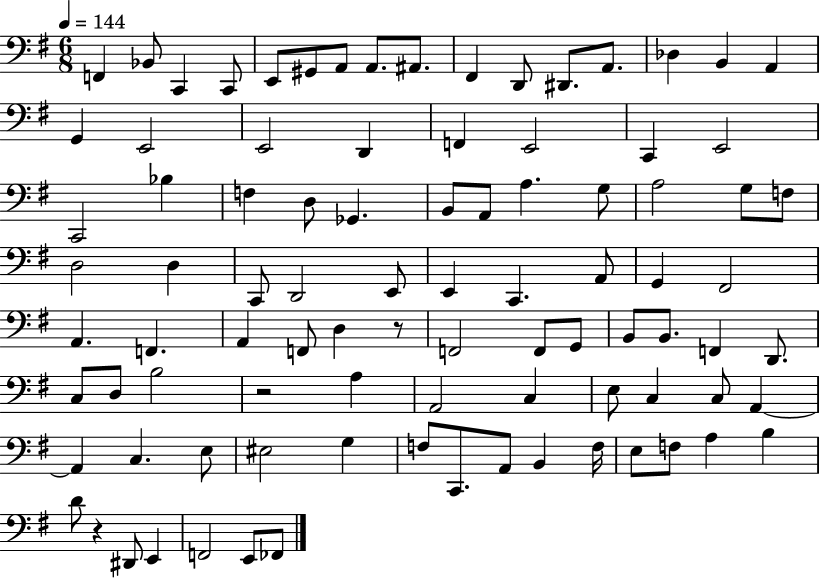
X:1
T:
M:6/8
L:1/8
Q:1/4=144
K:G clef=bass
=F,,2 _B,, C,,2 C,, | E,, ^G,, A,, A,,3/2 ^A,,3/2 | F,,2 D,, ^D,,3/2 A,,3/2 | _D,2 B,,2 A,,2 |
G,,2 E,,4 | E,,4 D,,2 | =F,,2 E,,4 | C,,2 E,,4 |
C,,4 _B,2 | =F,2 D, _G,,3 | B,, A,, A,3 G, | A,4 G, =F, |
D,4 D,2 | C,, D,,4 E,, | E,,2 C,,3 A,, | G,,2 F,,4 |
A,,3 =F,,3 | A,,2 =F,, D,2 z | =F,,4 =F,, G,, | B,, B,,3/2 =F,,2 D,,3/2 |
C, D, B,4 | z4 A,2 | A,,4 C,2 | E, C,2 C, A,,2- |
A,,2 C,3 E, | ^E,4 G,2 | =F, C,,3/2 A,, B,,2 =F,/2 | E, =F, A,2 B,2 |
D z2 ^D,, E,,2 | =F,,4 E,, _F,, |]